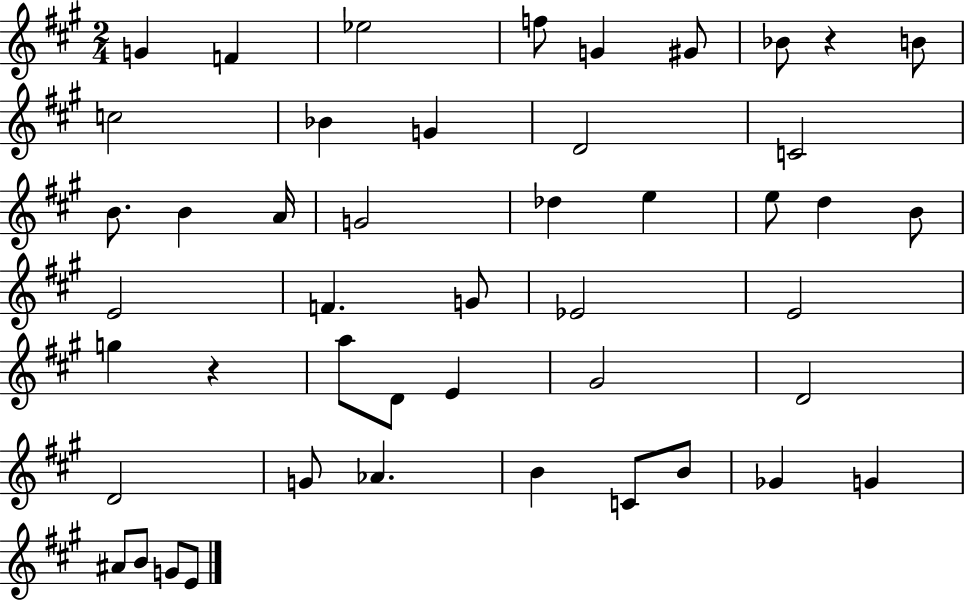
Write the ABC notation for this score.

X:1
T:
M:2/4
L:1/8
K:A
=G2 =F2 | _e4 | =f =G2 ^G | _B z2 =B |
=c4 | _B2 =G2 | D4 | =C4 |
B3/2 B2 A/2 | =G4 | _d2 e2 | e d2 B |
E4 | =F3 =G | _E4 | E4 |
=g2 z2 | a D E2 | G4 | D4 |
D4 | =G _A3 | B2 =C B | _G2 =G2 |
^A B =G E |]